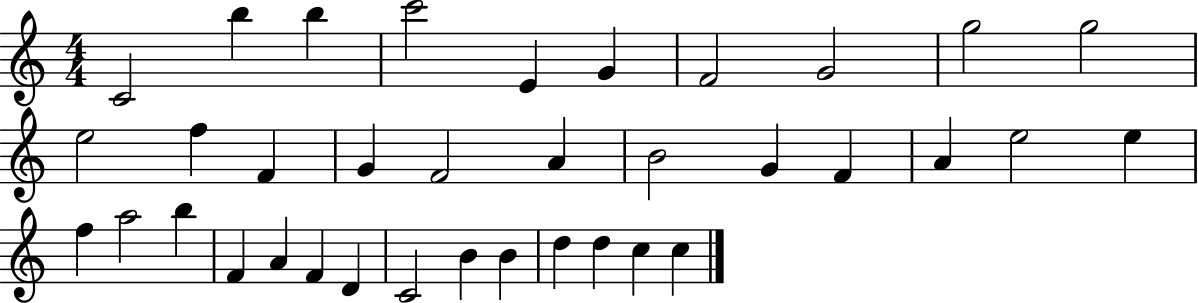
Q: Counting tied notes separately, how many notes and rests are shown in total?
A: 36